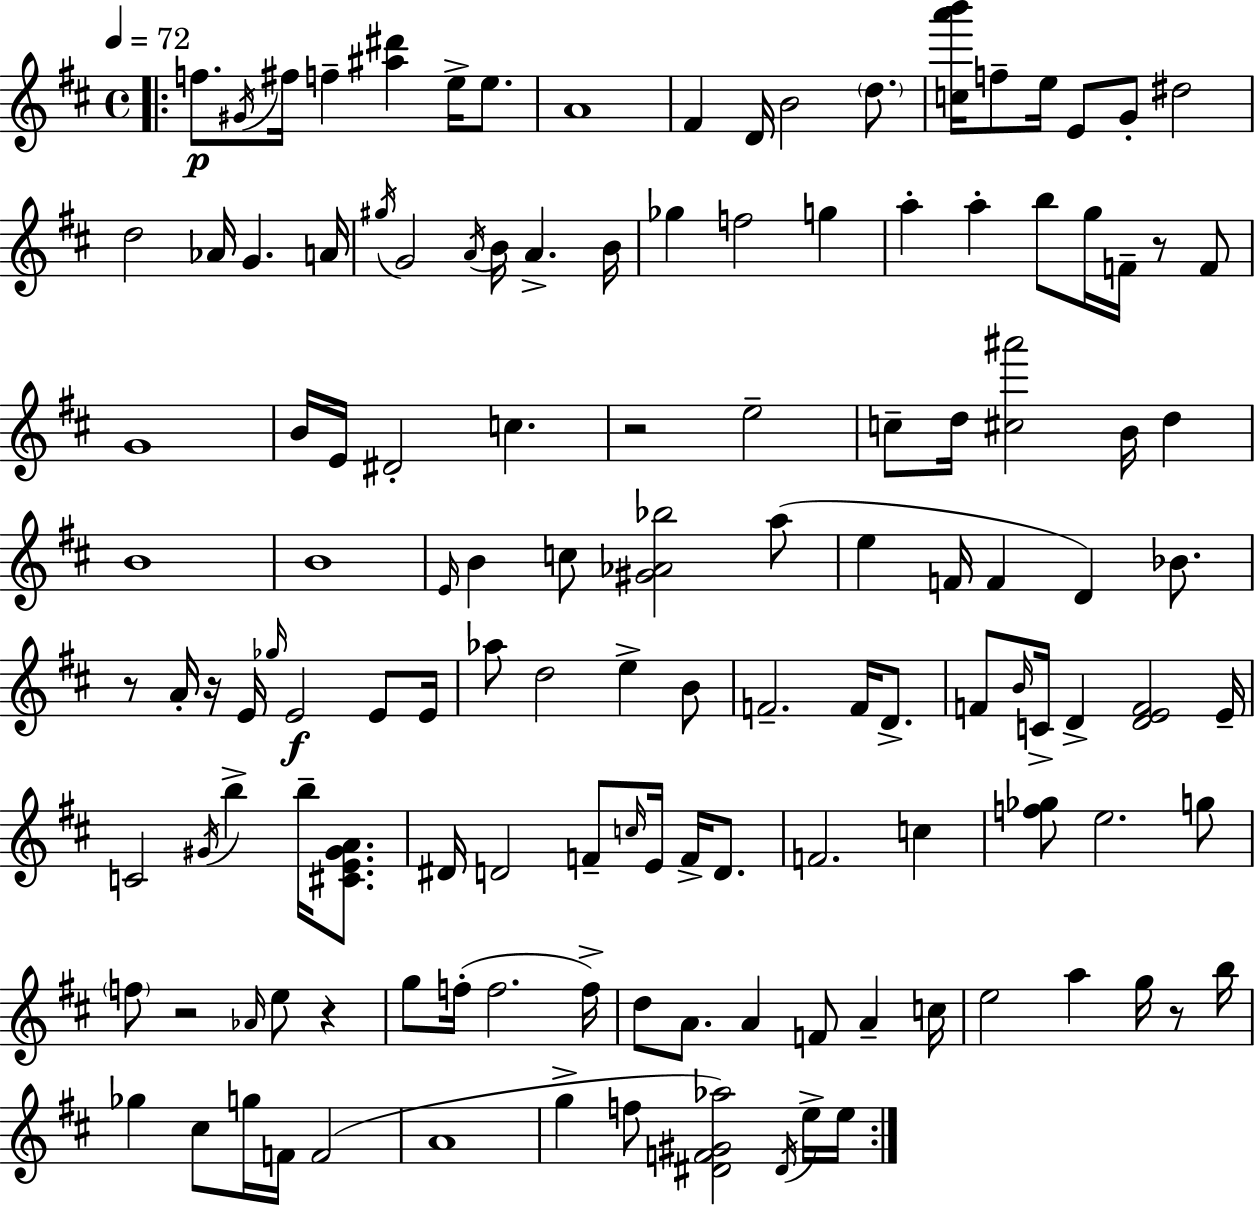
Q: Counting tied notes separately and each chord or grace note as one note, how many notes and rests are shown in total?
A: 132